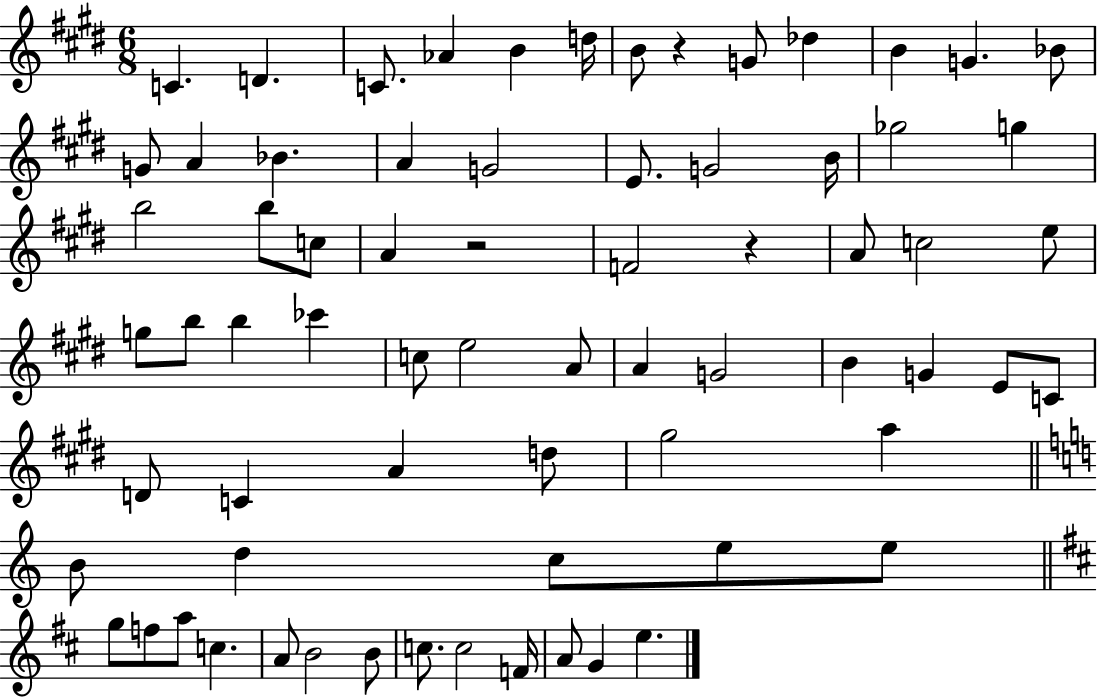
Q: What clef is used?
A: treble